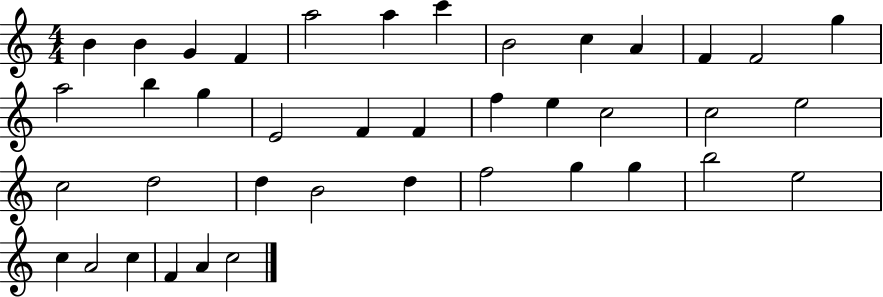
X:1
T:
M:4/4
L:1/8
K:C
B2 B2 G2 F2 | a4 a2 c'2 | B4 c2 A2 | F2 F4 g2 |
a4 b2 g2 | E4 F2 F2 | f2 e2 c4 | c4 e4 |
c4 d4 | d2 B4 d2 | f4 g2 g2 | b4 e4 |
c2 A4 c2 | F2 A2 c4 |]